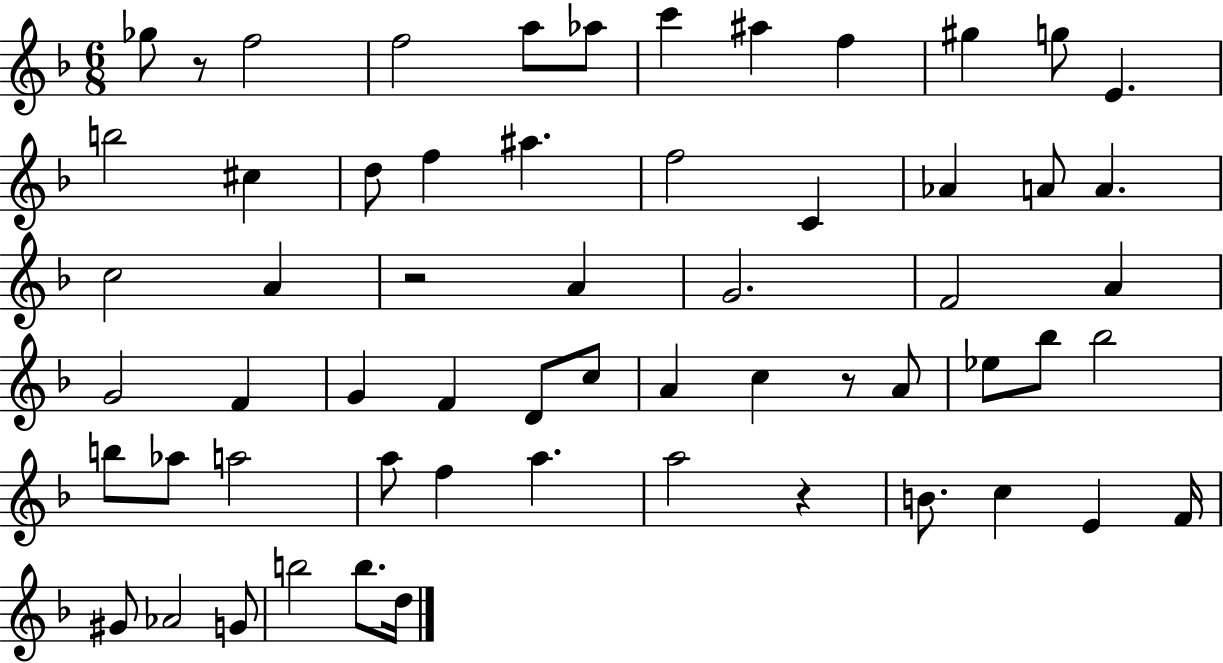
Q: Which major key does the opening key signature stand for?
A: F major